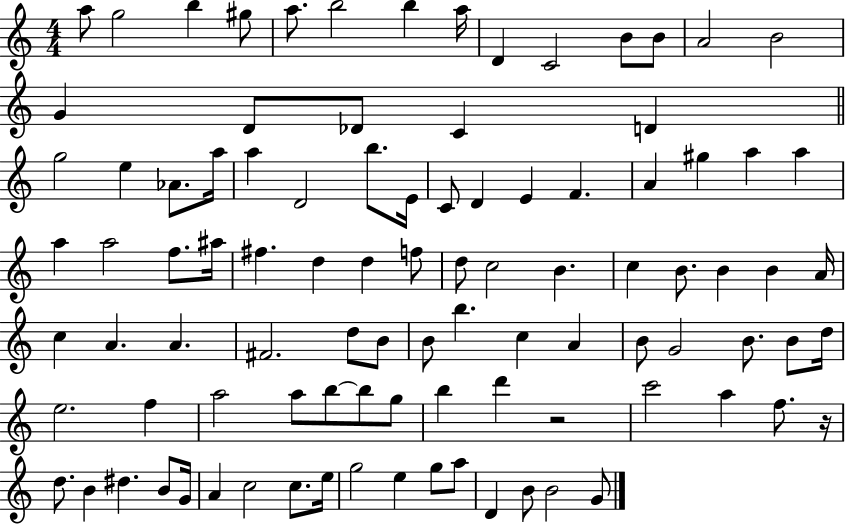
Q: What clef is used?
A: treble